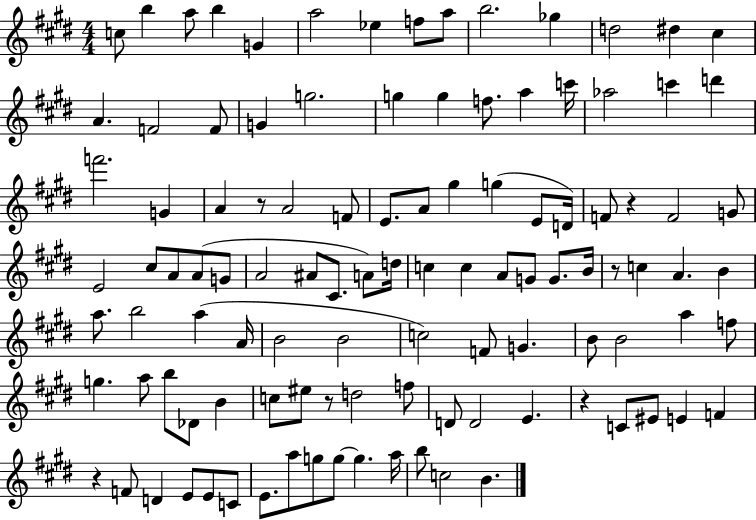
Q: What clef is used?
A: treble